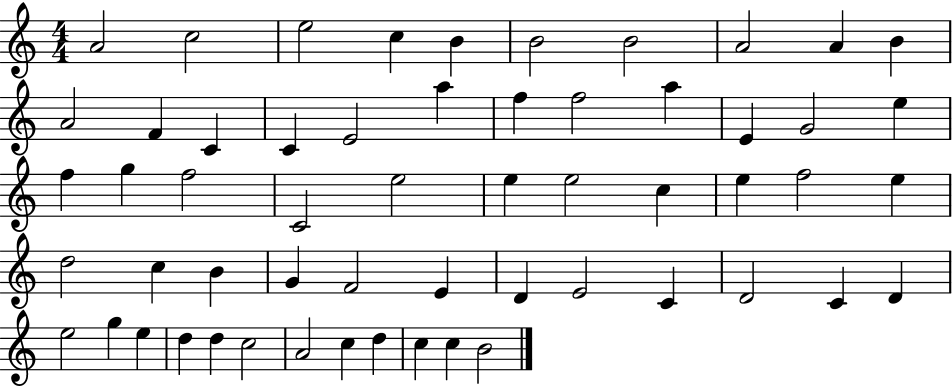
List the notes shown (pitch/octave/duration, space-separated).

A4/h C5/h E5/h C5/q B4/q B4/h B4/h A4/h A4/q B4/q A4/h F4/q C4/q C4/q E4/h A5/q F5/q F5/h A5/q E4/q G4/h E5/q F5/q G5/q F5/h C4/h E5/h E5/q E5/h C5/q E5/q F5/h E5/q D5/h C5/q B4/q G4/q F4/h E4/q D4/q E4/h C4/q D4/h C4/q D4/q E5/h G5/q E5/q D5/q D5/q C5/h A4/h C5/q D5/q C5/q C5/q B4/h